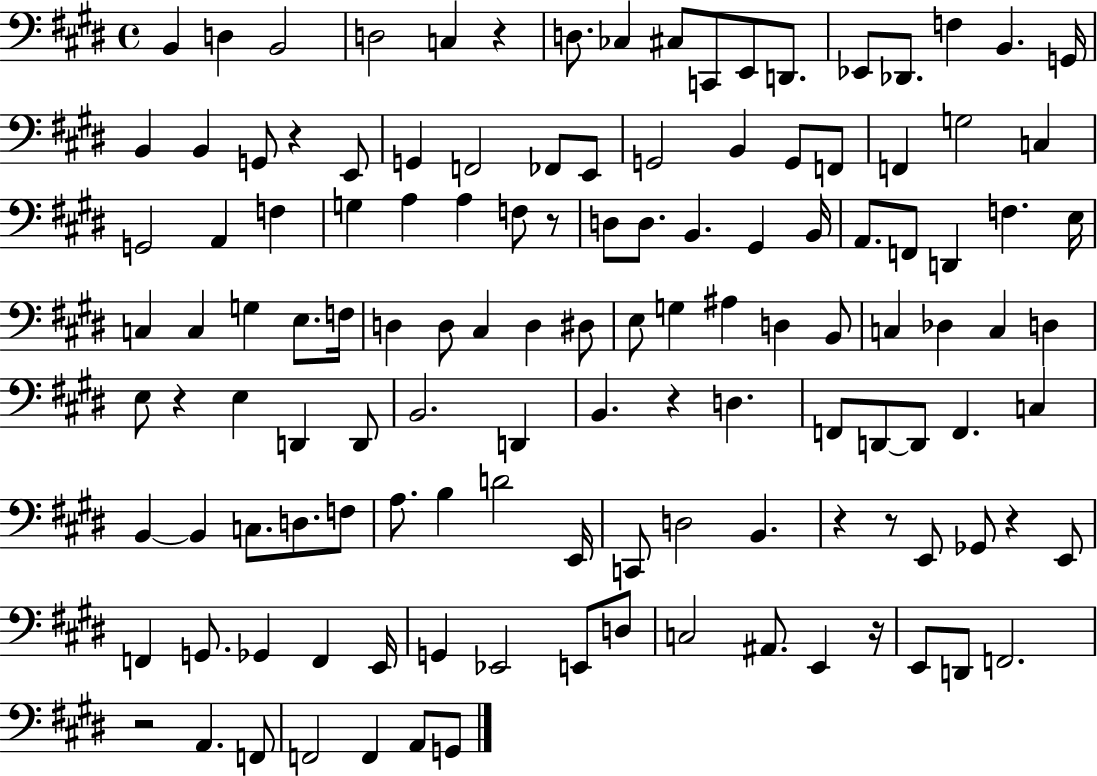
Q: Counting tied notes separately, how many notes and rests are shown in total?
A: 126